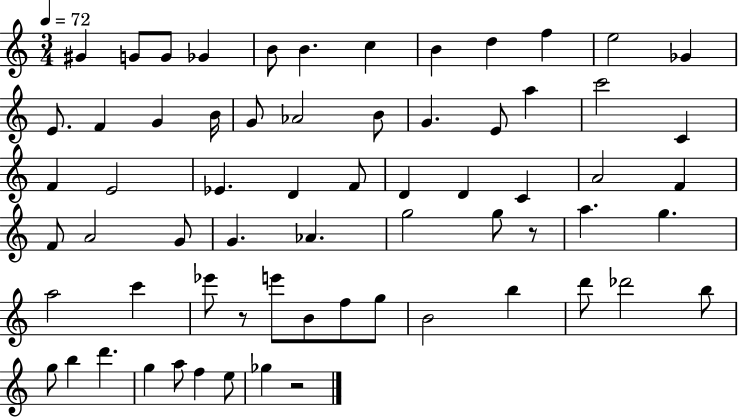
{
  \clef treble
  \numericTimeSignature
  \time 3/4
  \key c \major
  \tempo 4 = 72
  gis'4 g'8 g'8 ges'4 | b'8 b'4. c''4 | b'4 d''4 f''4 | e''2 ges'4 | \break e'8. f'4 g'4 b'16 | g'8 aes'2 b'8 | g'4. e'8 a''4 | c'''2 c'4 | \break f'4 e'2 | ees'4. d'4 f'8 | d'4 d'4 c'4 | a'2 f'4 | \break f'8 a'2 g'8 | g'4. aes'4. | g''2 g''8 r8 | a''4. g''4. | \break a''2 c'''4 | ees'''8 r8 e'''8 b'8 f''8 g''8 | b'2 b''4 | d'''8 des'''2 b''8 | \break g''8 b''4 d'''4. | g''4 a''8 f''4 e''8 | ges''4 r2 | \bar "|."
}